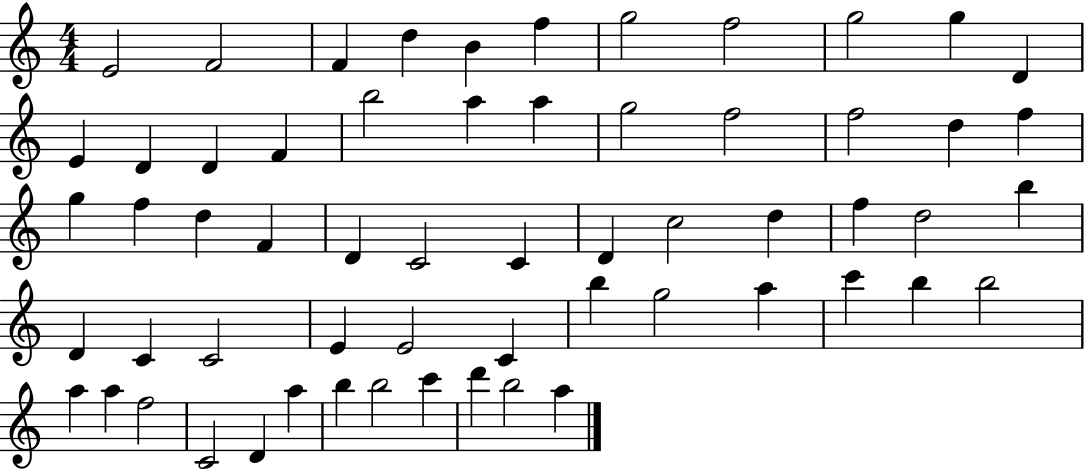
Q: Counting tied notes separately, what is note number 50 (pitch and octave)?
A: A5